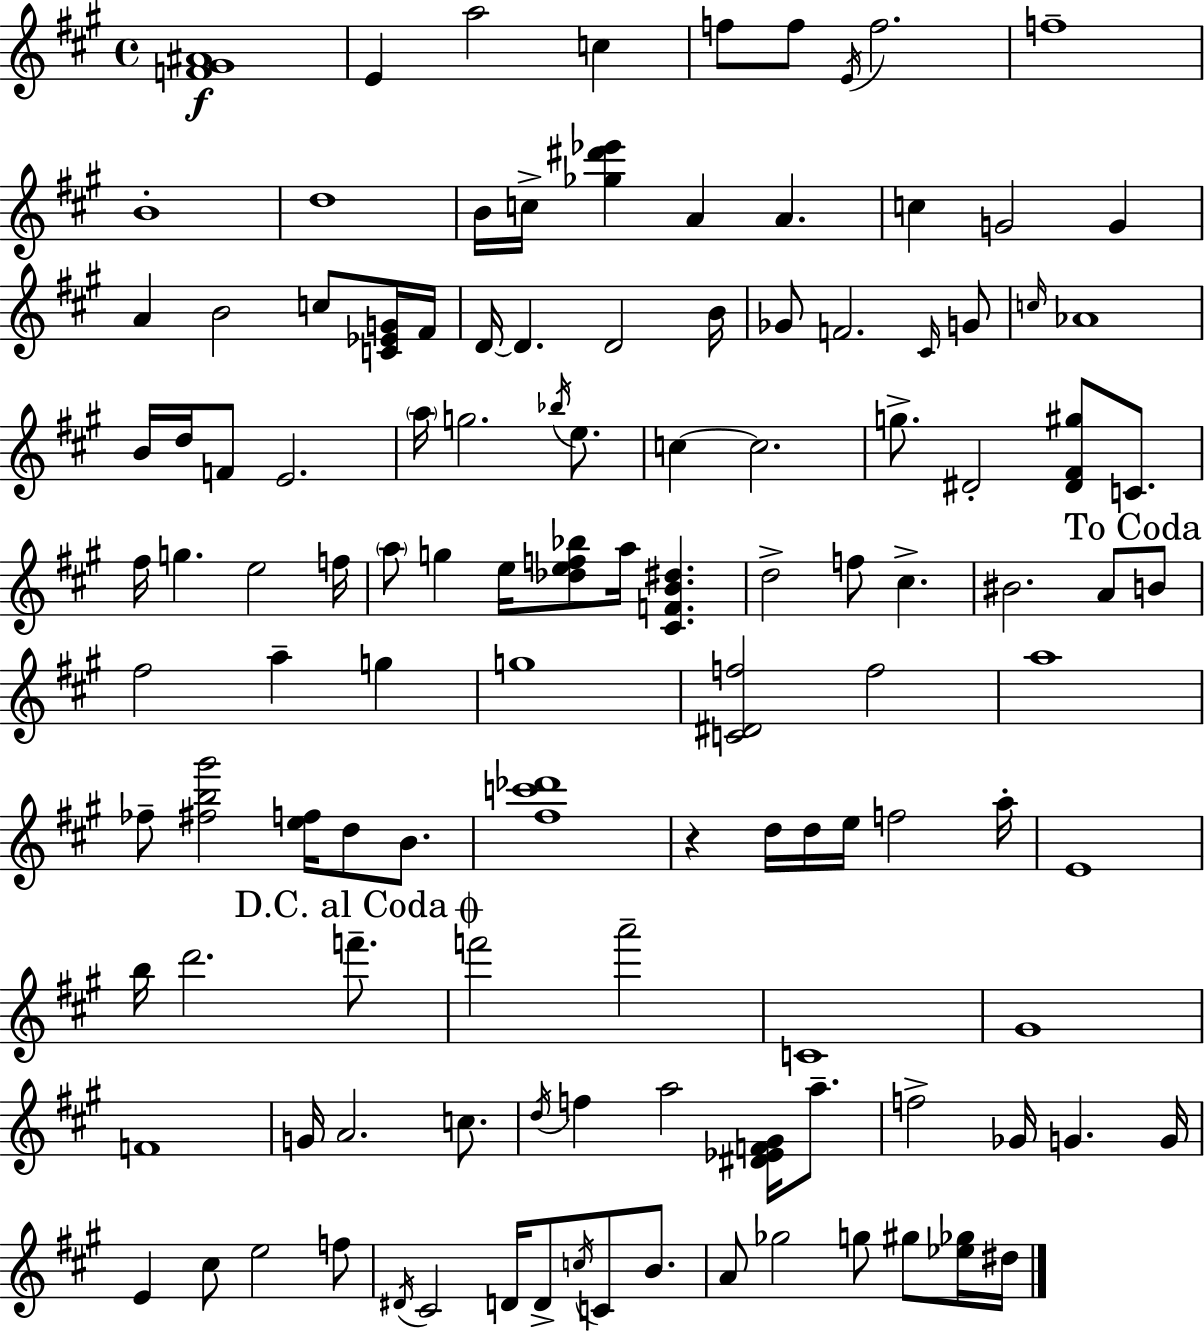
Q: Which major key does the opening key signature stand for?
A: A major